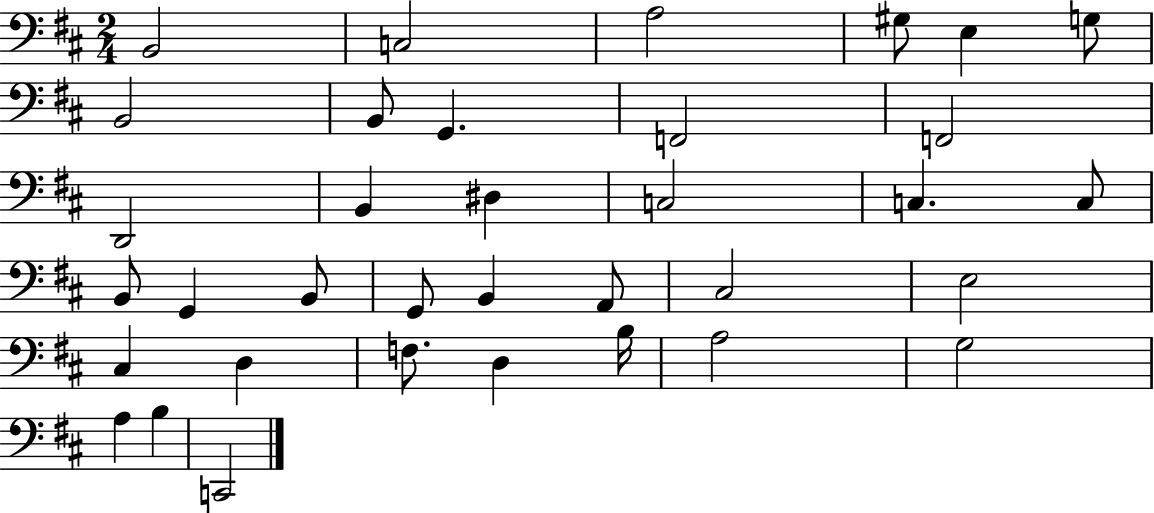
{
  \clef bass
  \numericTimeSignature
  \time 2/4
  \key d \major
  b,2 | c2 | a2 | gis8 e4 g8 | \break b,2 | b,8 g,4. | f,2 | f,2 | \break d,2 | b,4 dis4 | c2 | c4. c8 | \break b,8 g,4 b,8 | g,8 b,4 a,8 | cis2 | e2 | \break cis4 d4 | f8. d4 b16 | a2 | g2 | \break a4 b4 | c,2 | \bar "|."
}